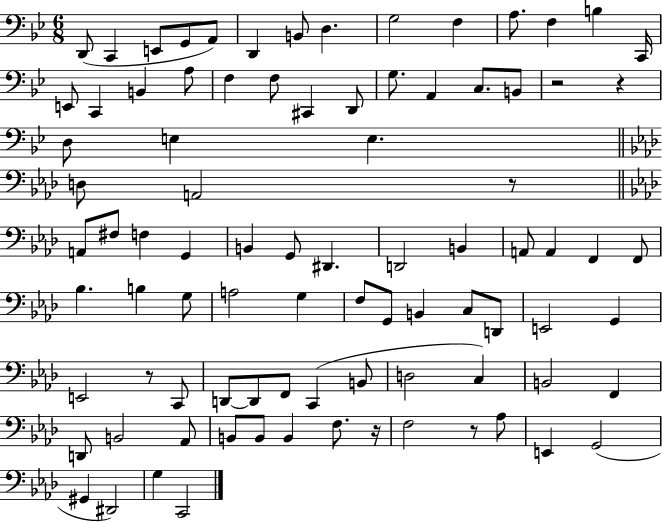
X:1
T:
M:6/8
L:1/8
K:Bb clef=bass
(D,, C,,2 =E,, G,, A,,) | D,,2 =B,, D,3 | G,4 F,2 | A,3/2 F,2 =B,2 C,,/2 |
=E,, C,,2 =B,,2 A, | F,2 F, ^C,,2 D,, | G,3/2 A,,2 C,3/2 =B,, | z4 z2 |
D, =E,2 =E,3 ||
K:Ab clef=bass
=D, =A,,4 z ||
K:Fm clef=bass
=A,, ^F, =F,2 G,,2 | =B,,2 G,, ^D,,3 | =D,,4 =B,,2 | =A,, =A,,2 F,,2 F,, |
B,3 =B,2 G, | =A,4 G,2 | F, G,, =B,,2 C, =D,, | =E,,4 G,,2 |
=E,,4 z C,, | =D,,- =D,, F,, (C,,2 =B,, | =D,4 C,2) | =B,,4 F,,2 |
=D,, =B,,4 A,, | =B,, =B,, =B,,2 F,3/2 z/2 | F,4 z A, | =E,,2 (G,,4 |
^G,,2 ^D,,4) | G,2 C,,4 |]